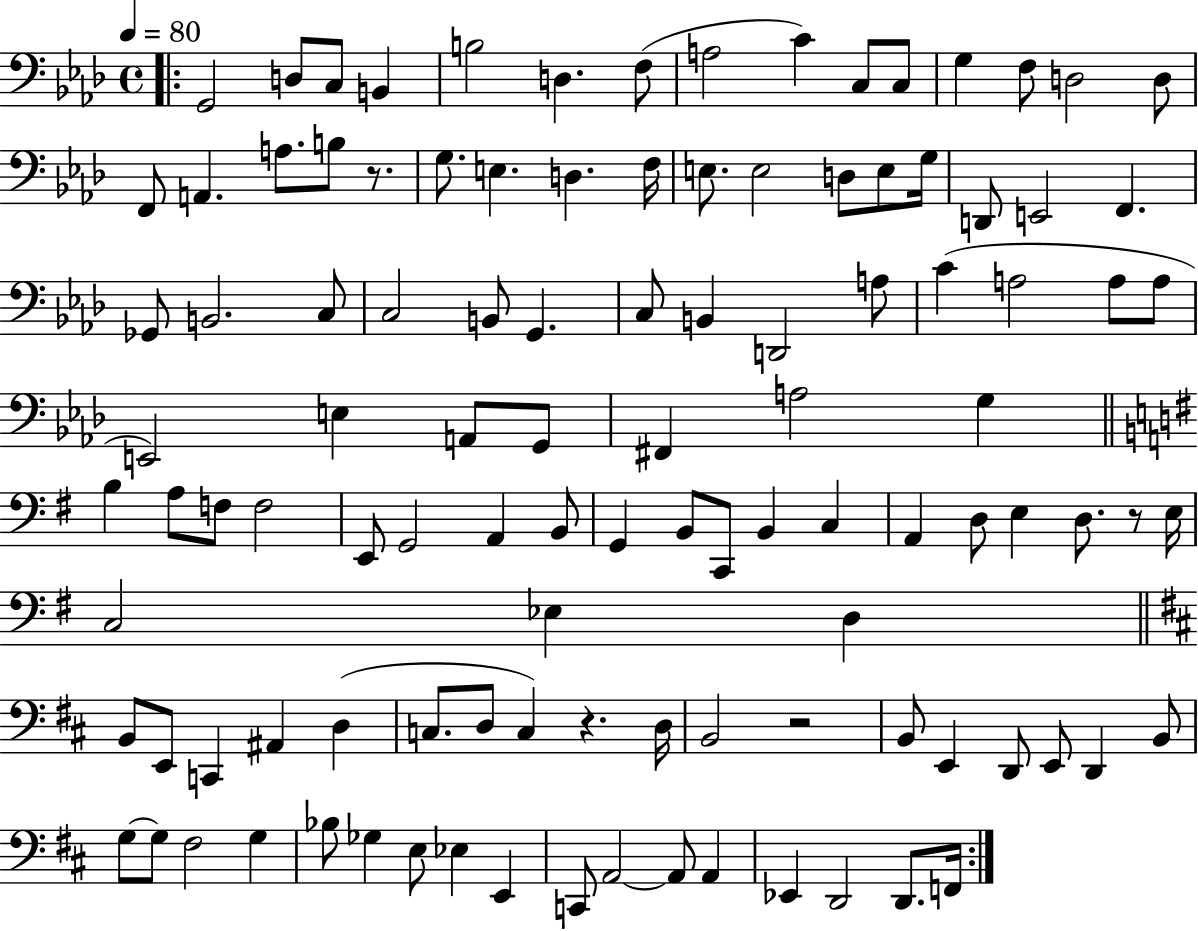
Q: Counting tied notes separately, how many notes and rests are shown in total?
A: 110